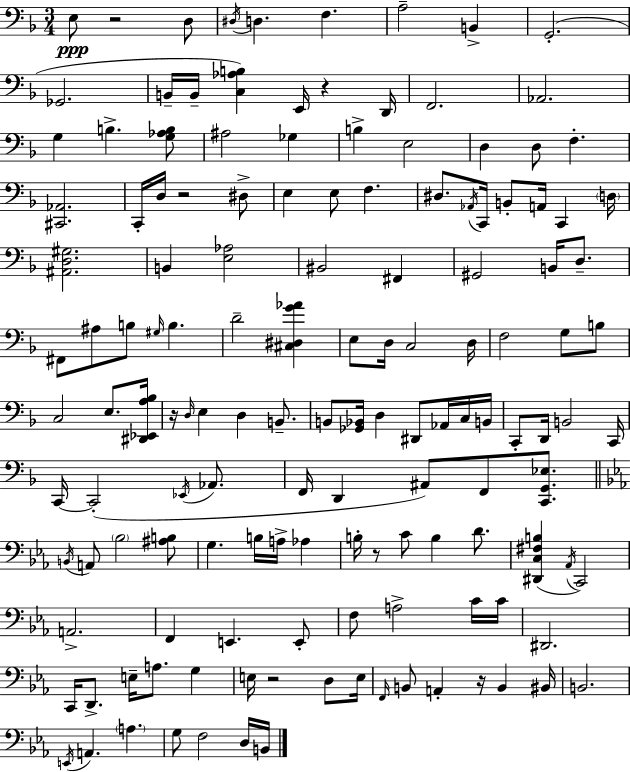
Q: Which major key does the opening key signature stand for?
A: F major